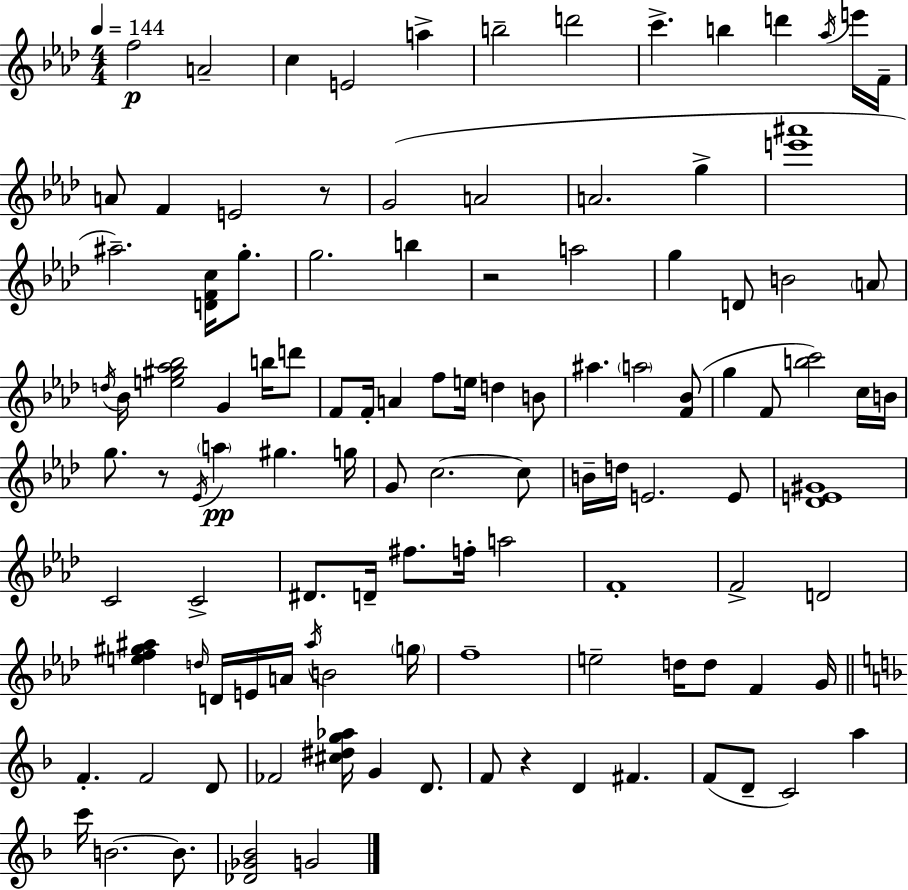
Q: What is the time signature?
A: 4/4